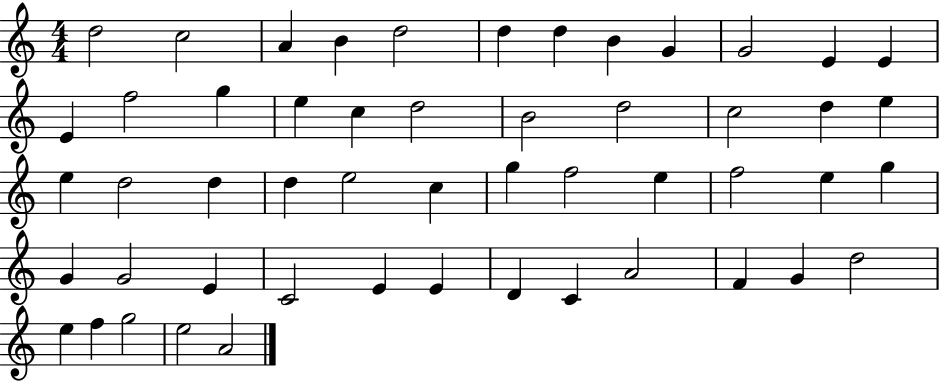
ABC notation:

X:1
T:
M:4/4
L:1/8
K:C
d4 c4 | A2 B2 d4 | d2 d2 B2 G2 | G4 E2 E2 |
E2 f4 g2 | e2 c2 d4 | B4 d4 | c4 d2 e2 |
e2 d4 d2 | d2 e4 c2 | g2 f4 e2 | f4 e2 g2 |
G2 G4 E2 | C4 E2 E2 | D2 C2 A4 | F2 G2 d4 |
e2 f2 g4 | e4 A4 |]